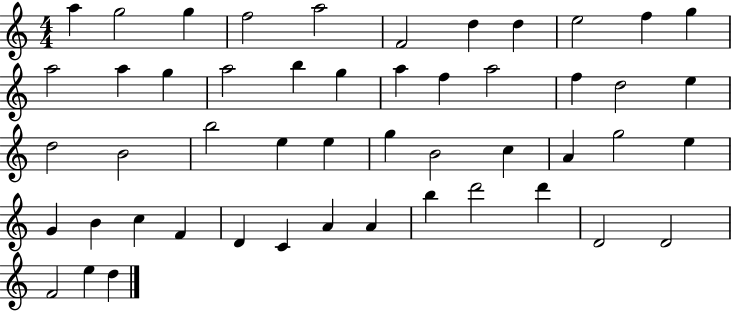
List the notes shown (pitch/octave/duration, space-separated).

A5/q G5/h G5/q F5/h A5/h F4/h D5/q D5/q E5/h F5/q G5/q A5/h A5/q G5/q A5/h B5/q G5/q A5/q F5/q A5/h F5/q D5/h E5/q D5/h B4/h B5/h E5/q E5/q G5/q B4/h C5/q A4/q G5/h E5/q G4/q B4/q C5/q F4/q D4/q C4/q A4/q A4/q B5/q D6/h D6/q D4/h D4/h F4/h E5/q D5/q